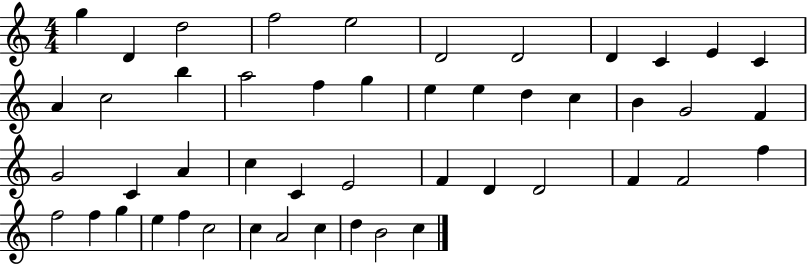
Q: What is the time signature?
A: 4/4